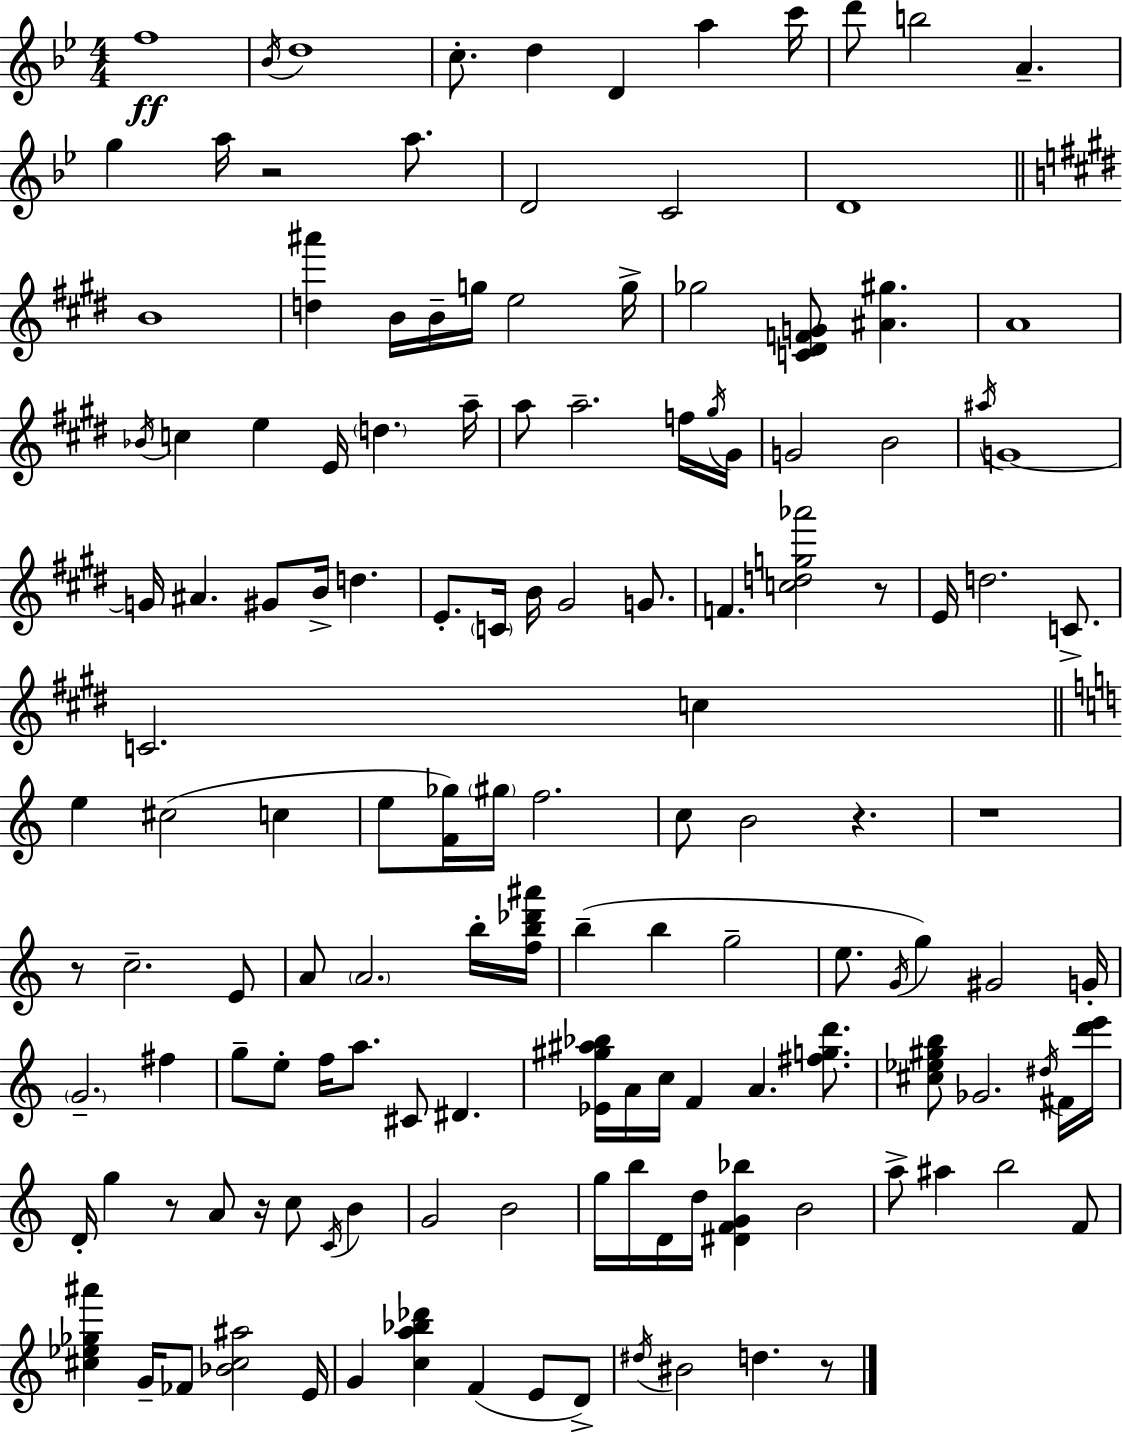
{
  \clef treble
  \numericTimeSignature
  \time 4/4
  \key g \minor
  f''1\ff | \acciaccatura { bes'16 } d''1 | c''8.-. d''4 d'4 a''4 c'''16 | d'''8 b''2 a'4.-- | \break g''4 a''16 r2 a''8. | d'2 c'2 | d'1 | \bar "||" \break \key e \major b'1 | <d'' ais'''>4 b'16 b'16-- g''16 e''2 g''16-> | ges''2 <c' dis' f' g'>8 <ais' gis''>4. | a'1 | \break \acciaccatura { bes'16 } c''4 e''4 e'16 \parenthesize d''4. a''16-- | a''8 a''2.-- f''16 \acciaccatura { gis''16 } gis'16 | g'2 b'2 | \acciaccatura { ais''16 } g'1~ | \break g'16 ais'4. gis'8 b'16-> d''4. | e'8.-. \parenthesize c'16 b'16 gis'2 g'8. | f'4. <c'' d'' g'' aes'''>2 r8 | e'16 d''2. c'8.-> | \break c'2. c''4 | \bar "||" \break \key c \major e''4 cis''2( c''4 | e''8 <f' ges''>16) \parenthesize gis''16 f''2. | c''8 b'2 r4. | r1 | \break r8 c''2.-- e'8 | a'8 \parenthesize a'2. b''16-. <f'' b'' des''' ais'''>16 | b''4--( b''4 g''2-- | e''8. \acciaccatura { g'16 }) g''4 gis'2 g'16-. | \break \parenthesize g'2.-- fis''4 | g''8-- e''8-. f''16 a''8. cis'8 dis'4. | <ees' gis'' ais'' bes''>16 a'16 c''16 f'4 a'4. <fis'' g'' d'''>8. | <cis'' ees'' gis'' b''>8 ges'2. \acciaccatura { dis''16 } fis'16 <d''' e'''>16 | \break d'16-. g''4 r8 a'8 r16 c''8 \acciaccatura { c'16 } b'4 | g'2 b'2 | g''16 b''16 d'16 d''16 <dis' f' g' bes''>4 b'2 | a''8-> ais''4 b''2 f'8 | \break <cis'' ees'' ges'' ais'''>4 g'16-- fes'8 <bes' cis'' ais''>2 e'16 | g'4 <c'' a'' bes'' des'''>4 f'4( e'8 d'8->) | \acciaccatura { dis''16 } bis'2 d''4. r8 | \bar "|."
}